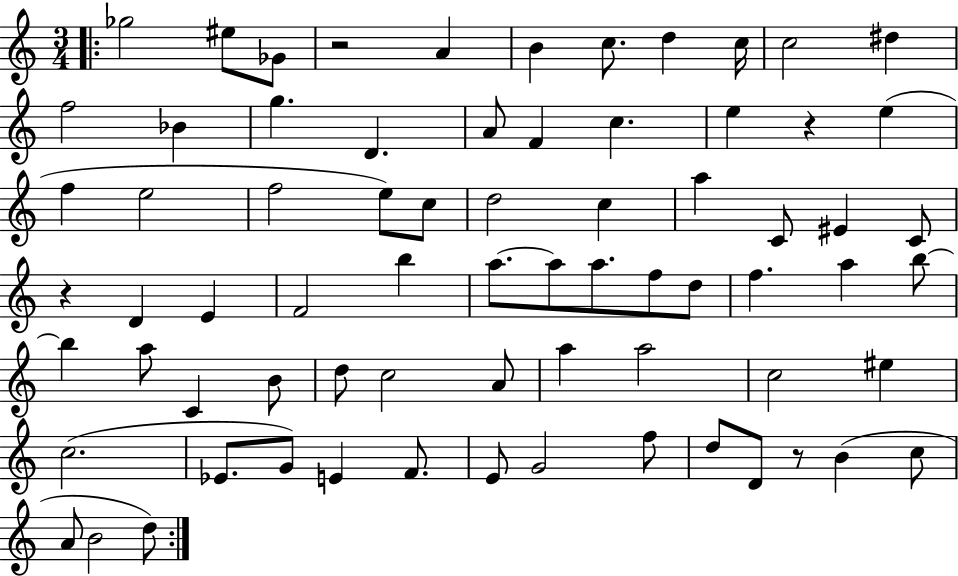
Gb5/h E#5/e Gb4/e R/h A4/q B4/q C5/e. D5/q C5/s C5/h D#5/q F5/h Bb4/q G5/q. D4/q. A4/e F4/q C5/q. E5/q R/q E5/q F5/q E5/h F5/h E5/e C5/e D5/h C5/q A5/q C4/e E#4/q C4/e R/q D4/q E4/q F4/h B5/q A5/e. A5/e A5/e. F5/e D5/e F5/q. A5/q B5/e B5/q A5/e C4/q B4/e D5/e C5/h A4/e A5/q A5/h C5/h E#5/q C5/h. Eb4/e. G4/e E4/q F4/e. E4/e G4/h F5/e D5/e D4/e R/e B4/q C5/e A4/e B4/h D5/e